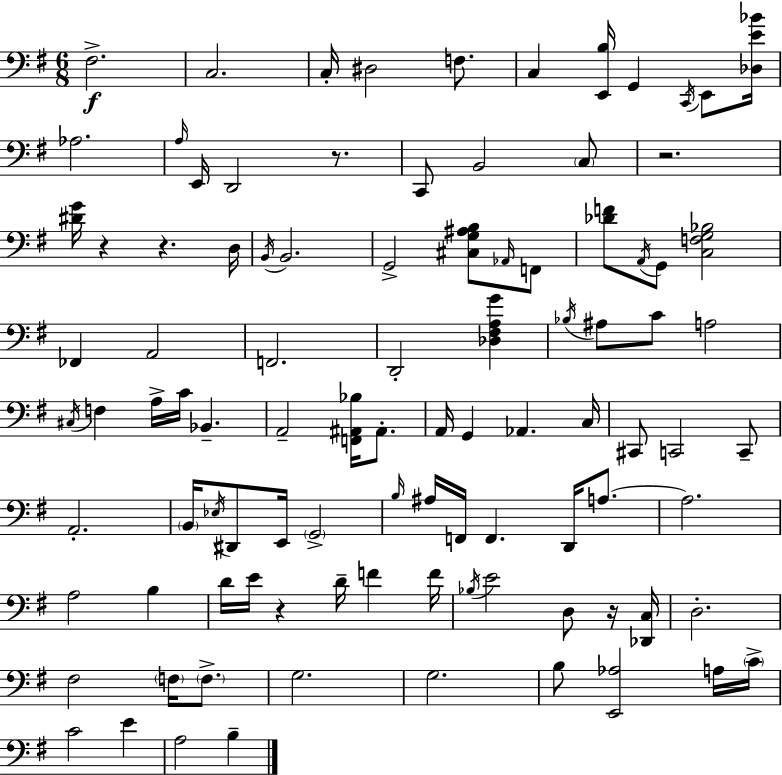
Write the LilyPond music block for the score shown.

{
  \clef bass
  \numericTimeSignature
  \time 6/8
  \key e \minor
  fis2.->\f | c2. | c16-. dis2 f8. | c4 <e, b>16 g,4 \acciaccatura { c,16 } e,8 <des e' bes'>16 | \break aes2. | \grace { a16 } e,16 d,2 r8. | c,8 b,2 \parenthesize c8 | r2. | \break <dis' g'>16 r4 r4. d16 | \acciaccatura { b,16 } b,2. | g,2-> <cis g ais b>8 \grace { aes,16 } f,8 | <des' f'>8 \acciaccatura { a,16 } g,8 <c f g bes>2 | \break fes,4 a,2 | f,2. | d,2-. <des fis a g'>4 | \acciaccatura { bes16 } ais8 c'8 a2 | \break \acciaccatura { cis16 } f4 a16-> c'16 bes,4.-- | a,2-- <f, ais, bes>16 ais,8.-. | a,16 g,4 aes,4. c16 | cis,8 c,2 c,8-- | \break a,2.-. | \parenthesize b,16 \acciaccatura { ees16 } dis,8 e,16 \parenthesize g,2-> | \grace { b16 } ais16 f,16 f,4. d,16 a8.~ | a2. | \break a2 b4 | d'16 e'16 r4 d'16-- f'4 f'16 | \acciaccatura { bes16 } e'2 d8 r16 <des, c>16 | d2.-. | \break fis2 \parenthesize f16 \parenthesize f8.-> | g2. | g2. | b8 <e, aes>2 a16 \parenthesize c'16-> | \break c'2 e'4 | a2 b4-- | \bar "|."
}